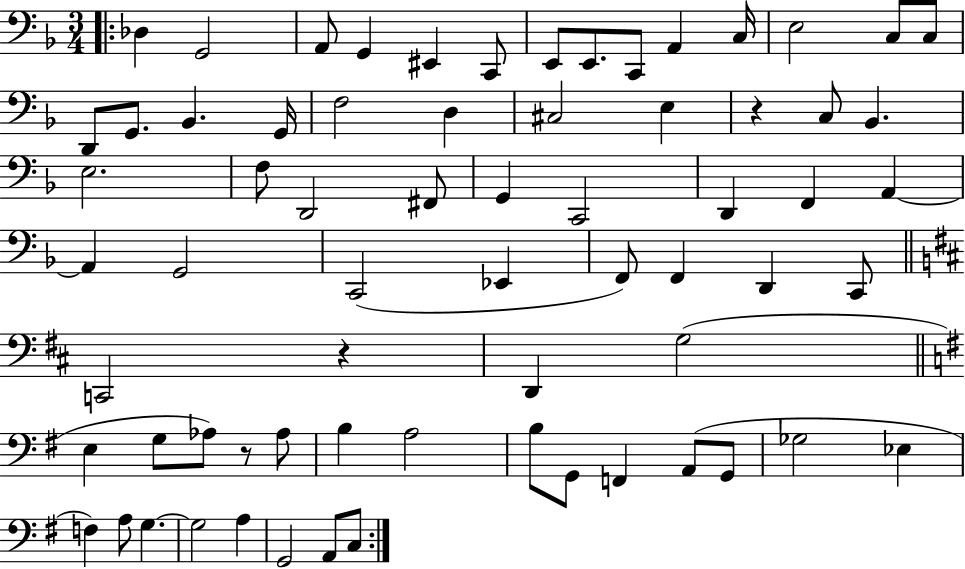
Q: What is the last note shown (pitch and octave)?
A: C3